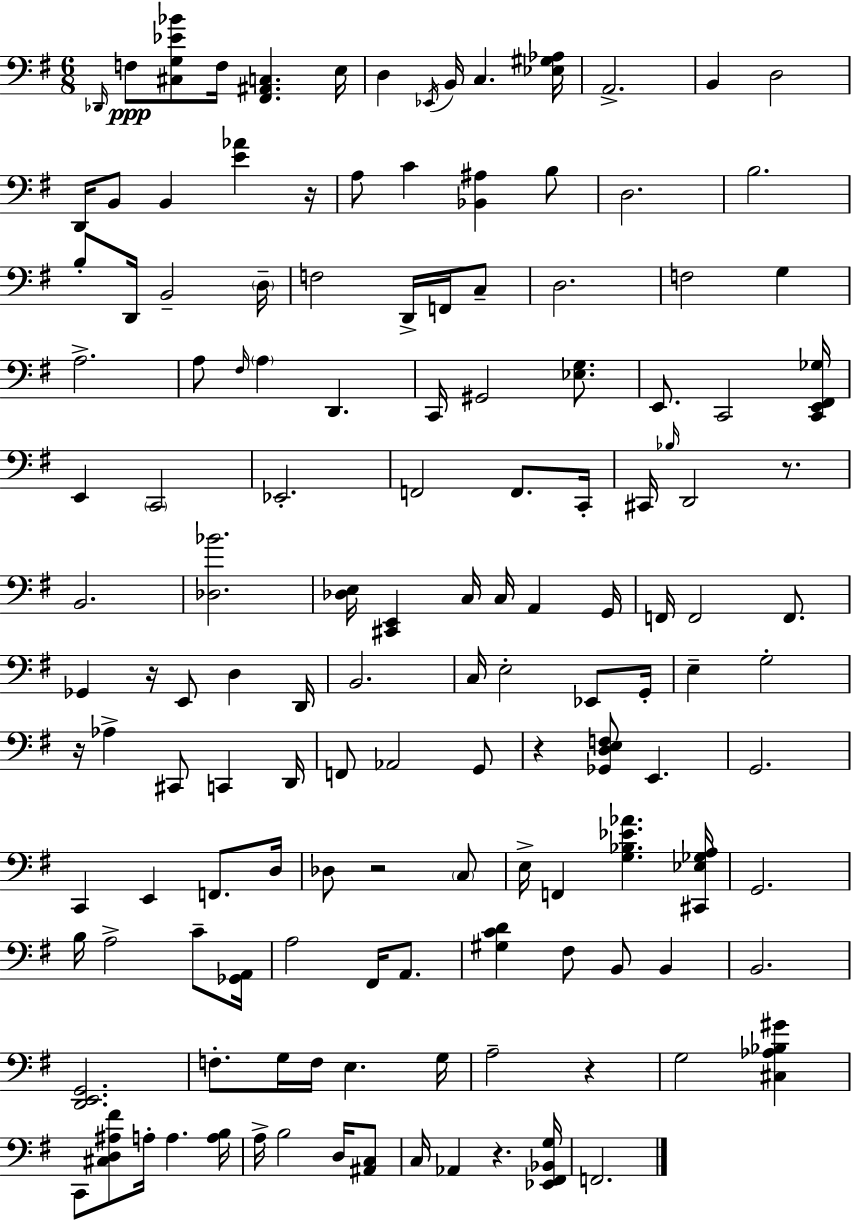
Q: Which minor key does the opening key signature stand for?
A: E minor